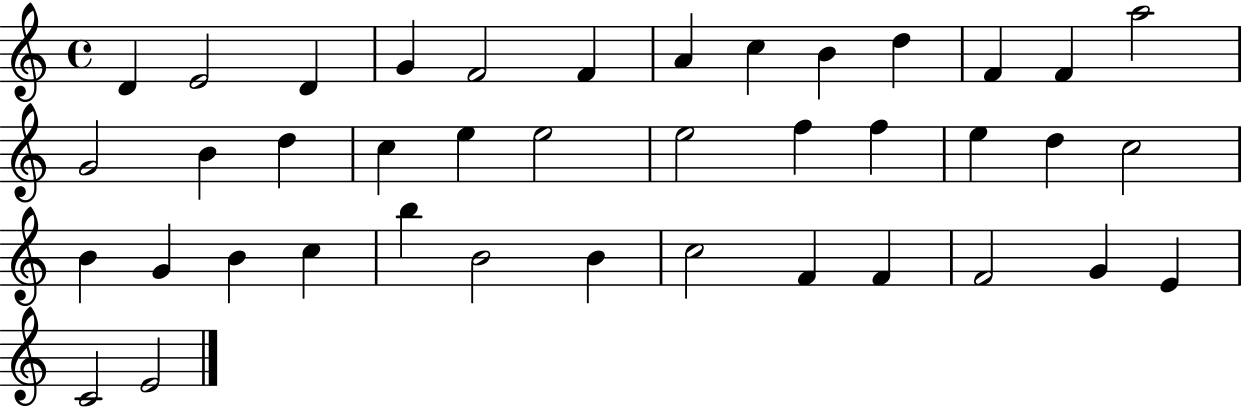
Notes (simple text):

D4/q E4/h D4/q G4/q F4/h F4/q A4/q C5/q B4/q D5/q F4/q F4/q A5/h G4/h B4/q D5/q C5/q E5/q E5/h E5/h F5/q F5/q E5/q D5/q C5/h B4/q G4/q B4/q C5/q B5/q B4/h B4/q C5/h F4/q F4/q F4/h G4/q E4/q C4/h E4/h